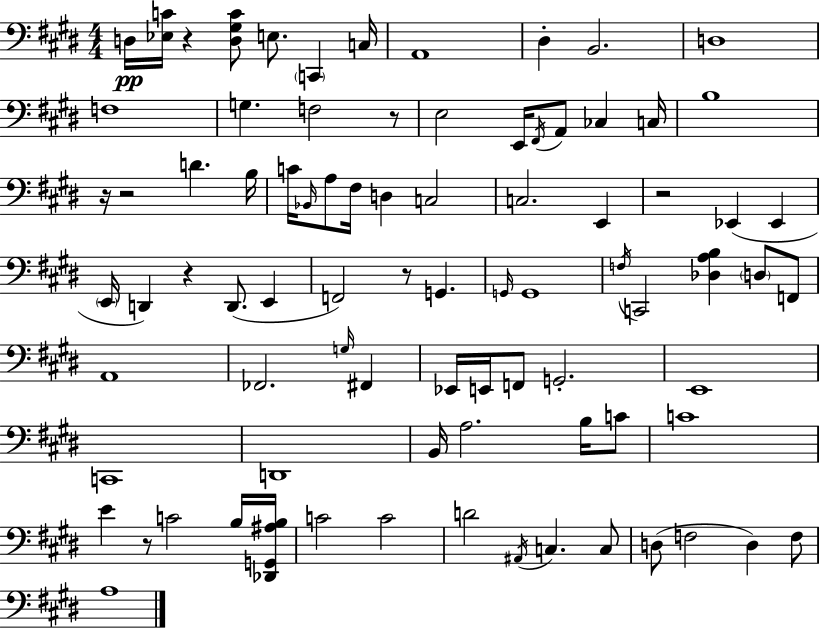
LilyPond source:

{
  \clef bass
  \numericTimeSignature
  \time 4/4
  \key e \major
  d16\pp <ees c'>16 r4 <d gis c'>8 e8. \parenthesize c,4 c16 | a,1 | dis4-. b,2. | d1 | \break f1 | g4. f2 r8 | e2 e,16 \acciaccatura { fis,16 } a,8 ces4 c16 | b1 | \break r16 r2 d'4. b16 | c'16 \grace { bes,16 } a8 fis16 d4 c2 | c2. e,4 | r2 ees,4( ees,4 | \break \parenthesize e,16 d,4) r4 d,8.( e,4 | f,2) r8 g,4. | \grace { g,16 } g,1 | \acciaccatura { f16 } c,2 <des a b>4 \parenthesize d8 f,8 | \break a,1 | fes,2. \grace { g16 } fis,4 | ees,16 e,16 f,8 g,2.-. | e,1 | \break c,1 | d,1 | b,16 a2. b16 c'8 | c'1 | \break e'4 r8 c'2 b16 <des, g, ais b>16 | c'2 c'2 | d'2 \acciaccatura { ais,16 } c4. c8 | d8( f2 d4) f8 | \break a1 | \bar "|."
}